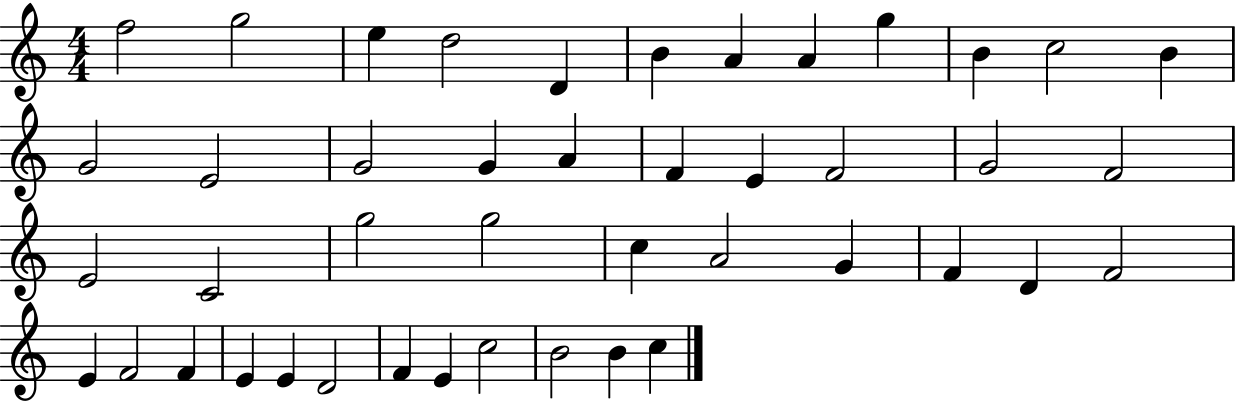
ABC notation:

X:1
T:
M:4/4
L:1/8
K:C
f4 g4 | e2 d4 D2 | B2 A2 A2 g2 | B2 c4 B2 |
G4 E4 | G4 G2 A2 | F2 E2 F4 | G4 F4 |
E4 C4 | g4 g4 | c2 A4 G2 | F2 D2 F4 |
E2 F4 F2 | E2 E2 D4 | F2 E2 c4 | B4 B2 c2 |]